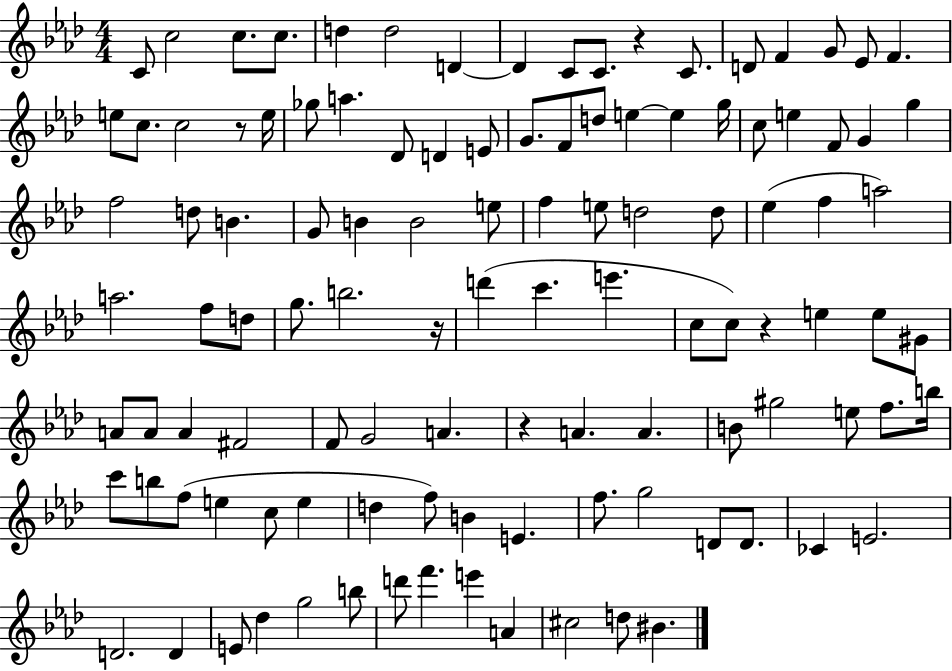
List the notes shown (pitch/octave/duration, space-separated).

C4/e C5/h C5/e. C5/e. D5/q D5/h D4/q D4/q C4/e C4/e. R/q C4/e. D4/e F4/q G4/e Eb4/e F4/q. E5/e C5/e. C5/h R/e E5/s Gb5/e A5/q. Db4/e D4/q E4/e G4/e. F4/e D5/e E5/q E5/q G5/s C5/e E5/q F4/e G4/q G5/q F5/h D5/e B4/q. G4/e B4/q B4/h E5/e F5/q E5/e D5/h D5/e Eb5/q F5/q A5/h A5/h. F5/e D5/e G5/e. B5/h. R/s D6/q C6/q. E6/q. C5/e C5/e R/q E5/q E5/e G#4/e A4/e A4/e A4/q F#4/h F4/e G4/h A4/q. R/q A4/q. A4/q. B4/e G#5/h E5/e F5/e. B5/s C6/e B5/e F5/e E5/q C5/e E5/q D5/q F5/e B4/q E4/q. F5/e. G5/h D4/e D4/e. Cb4/q E4/h. D4/h. D4/q E4/e Db5/q G5/h B5/e D6/e F6/q. E6/q A4/q C#5/h D5/e B#4/q.